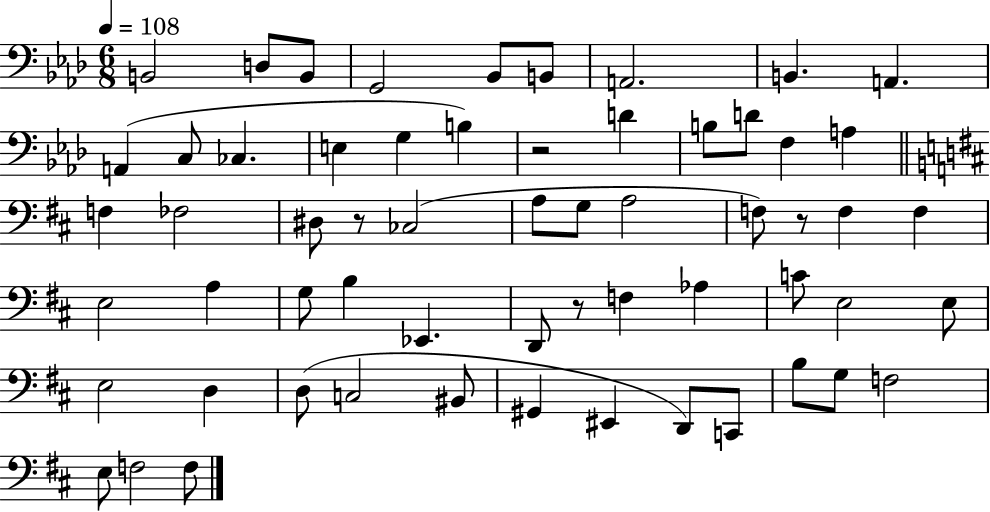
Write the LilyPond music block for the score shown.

{
  \clef bass
  \numericTimeSignature
  \time 6/8
  \key aes \major
  \tempo 4 = 108
  b,2 d8 b,8 | g,2 bes,8 b,8 | a,2. | b,4. a,4. | \break a,4( c8 ces4. | e4 g4 b4) | r2 d'4 | b8 d'8 f4 a4 | \break \bar "||" \break \key b \minor f4 fes2 | dis8 r8 ces2( | a8 g8 a2 | f8) r8 f4 f4 | \break e2 a4 | g8 b4 ees,4. | d,8 r8 f4 aes4 | c'8 e2 e8 | \break e2 d4 | d8( c2 bis,8 | gis,4 eis,4 d,8) c,8 | b8 g8 f2 | \break e8 f2 f8 | \bar "|."
}